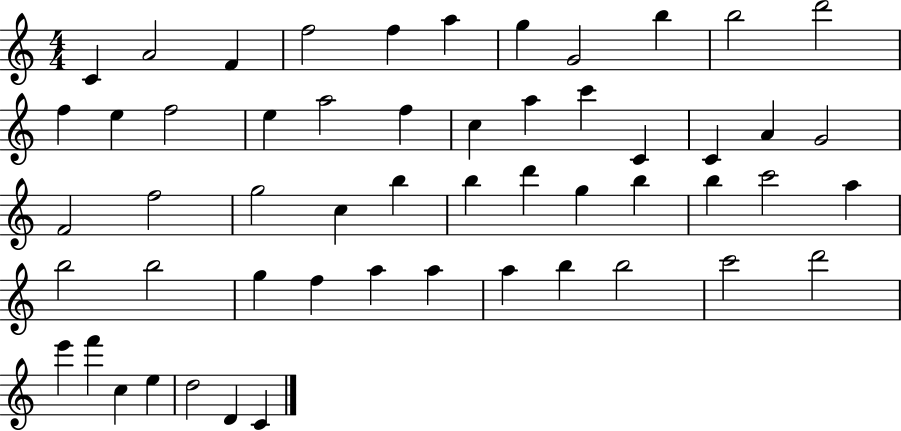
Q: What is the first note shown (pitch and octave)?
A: C4